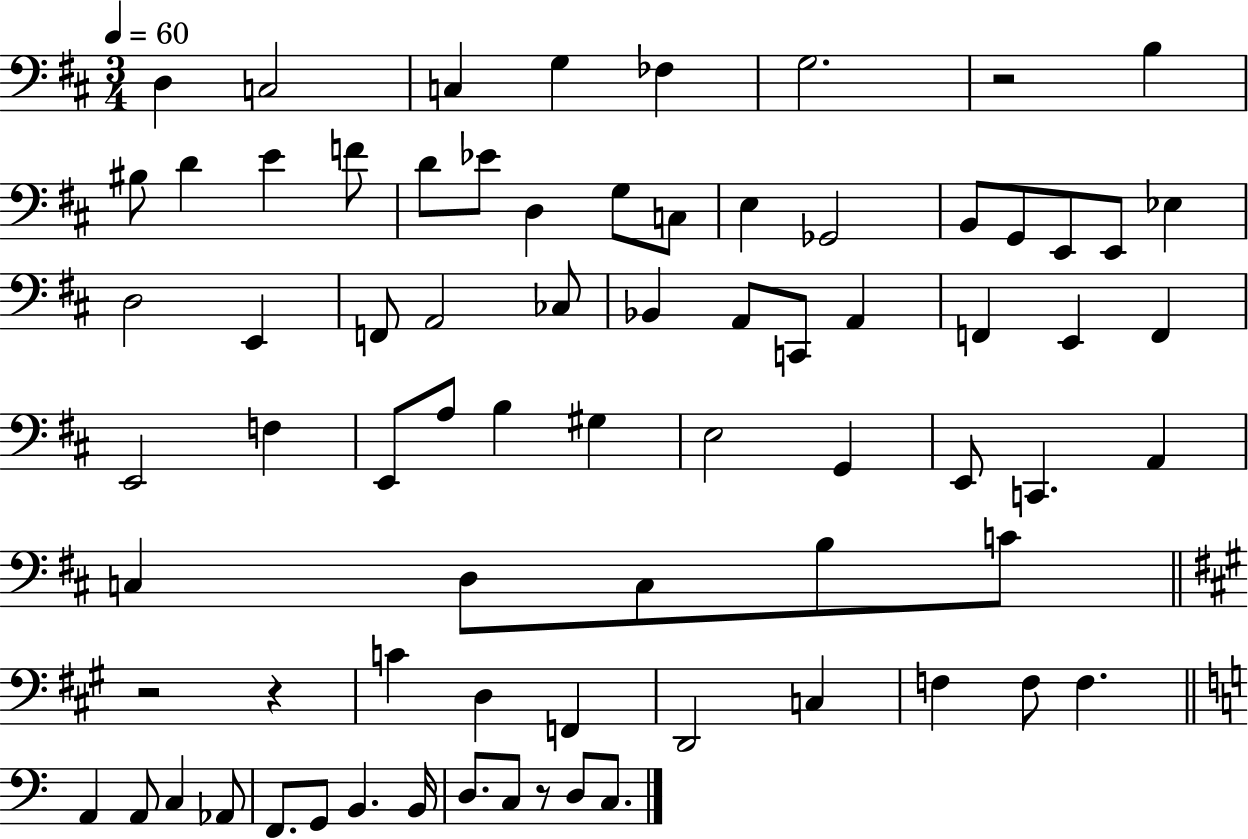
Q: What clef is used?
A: bass